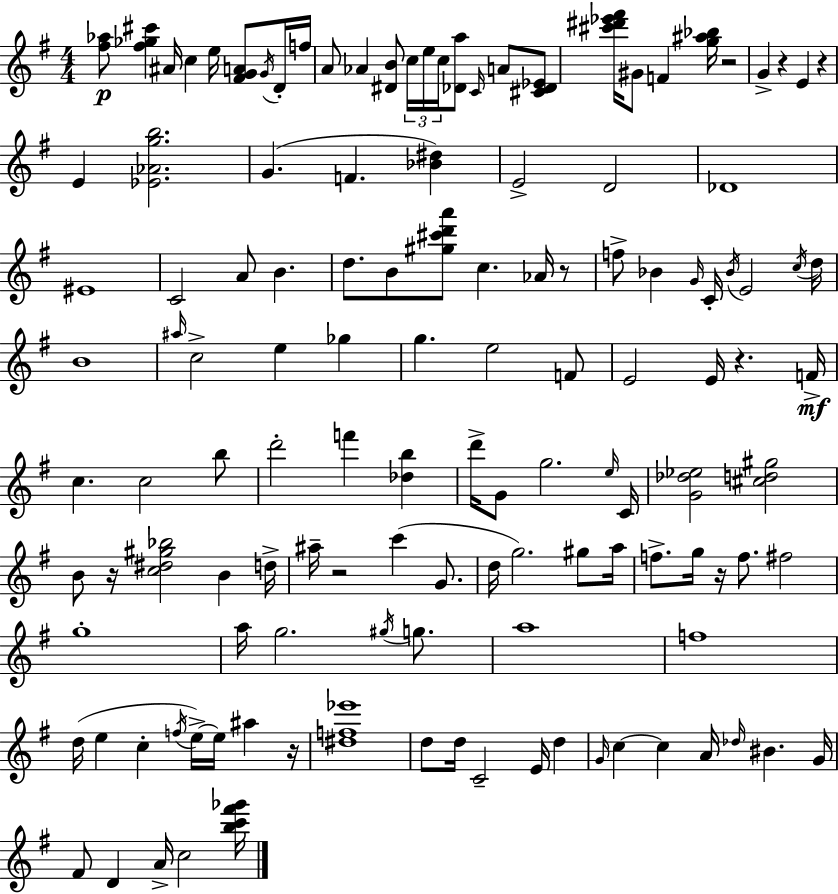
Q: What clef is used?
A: treble